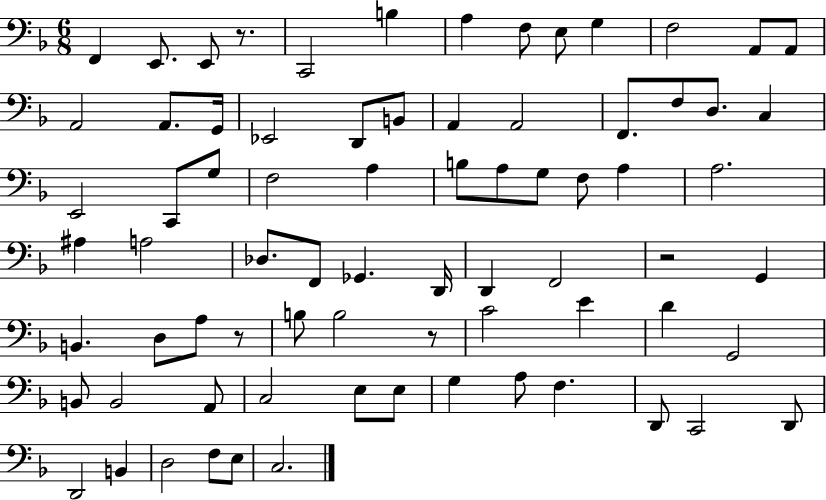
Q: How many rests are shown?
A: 4